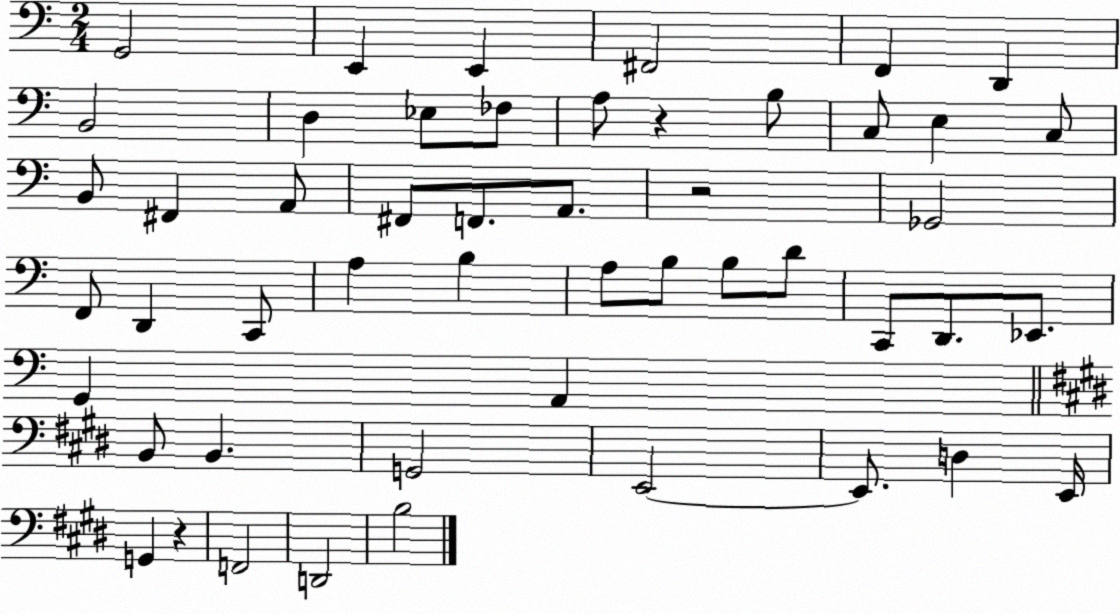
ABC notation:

X:1
T:
M:2/4
L:1/8
K:C clef=bass
G,,4 | E,,2 E,,2 | ^F,,4 | F,,2 D,,2 |
B,,4 | D,2 _E, _F, | A, z2 B, | C, E,2 C, |
B,, ^F,,2 A,, | ^F,, =F,,3/2 A,,3/2 | z4 | _G,,4 |
F,, D,,2 C,, | A,2 B,2 | A, B, B, D | C,, D,,3/2 _E,,3/2 |
G,,2 A,,2 ||
K:E clef=bass
B,, B,,3 | =G,,4 | E,,4- | E,,3/2 =D,2 E,,/2 |
=G,,2 z2 | =F,,4 | =D,,4 | B,4 |]